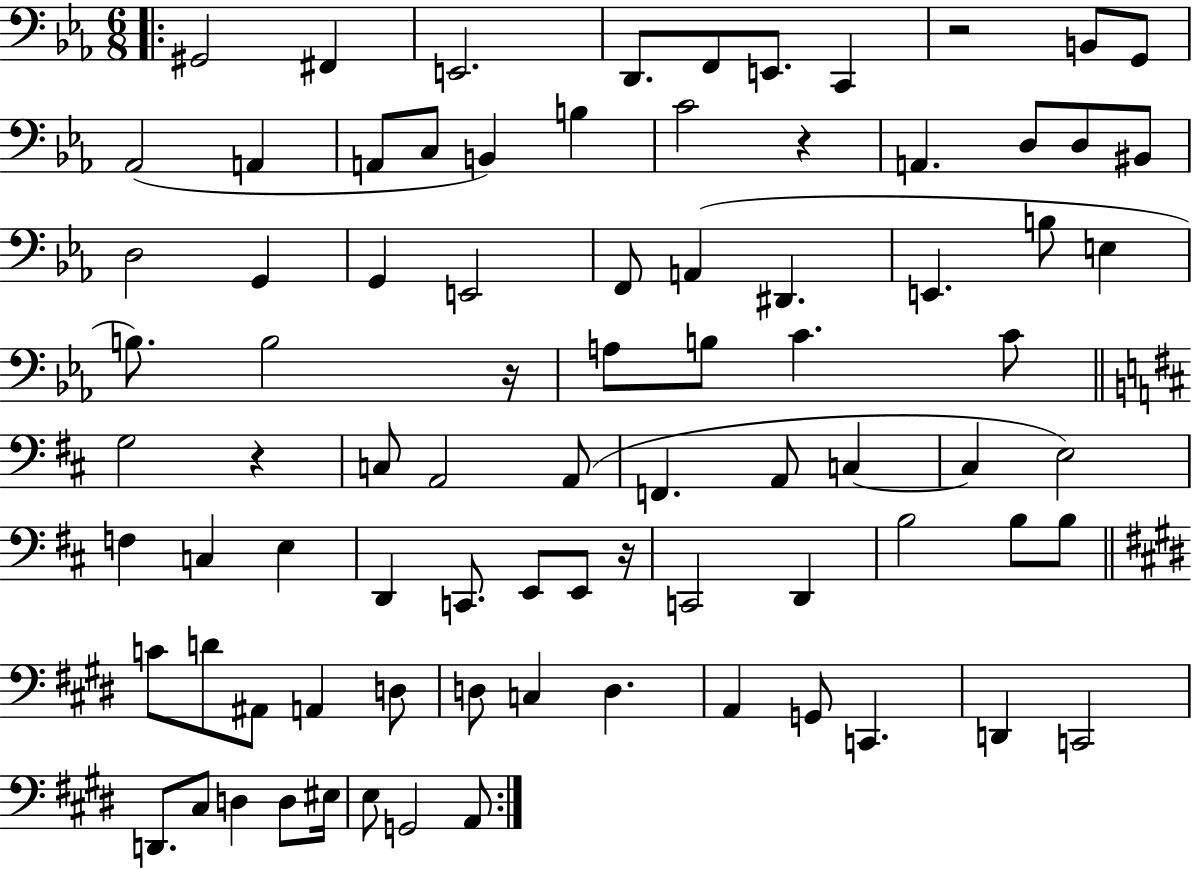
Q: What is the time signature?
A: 6/8